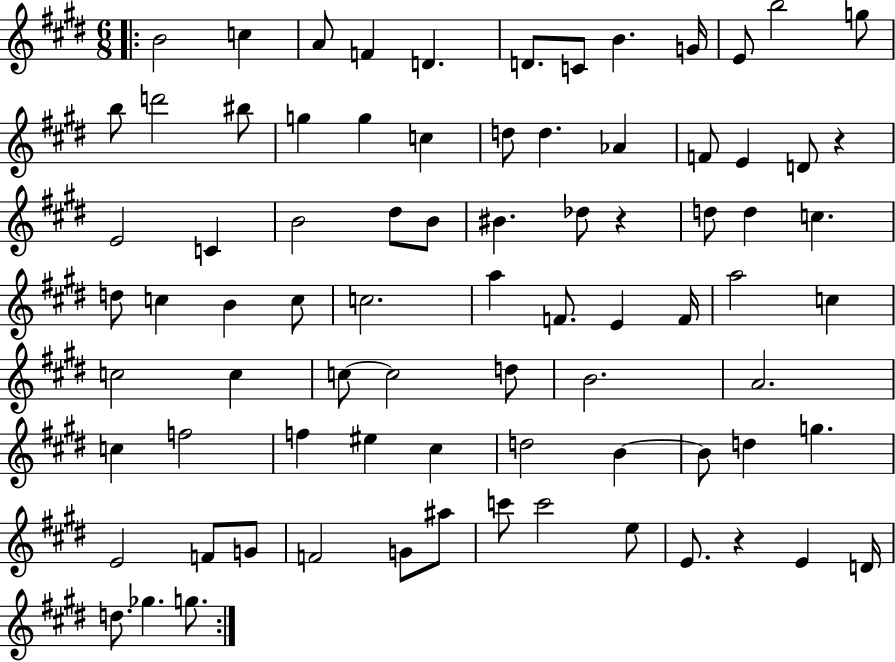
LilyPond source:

{
  \clef treble
  \numericTimeSignature
  \time 6/8
  \key e \major
  \repeat volta 2 { \bar ".|:" b'2 c''4 | a'8 f'4 d'4. | d'8. c'8 b'4. g'16 | e'8 b''2 g''8 | \break b''8 d'''2 bis''8 | g''4 g''4 c''4 | d''8 d''4. aes'4 | f'8 e'4 d'8 r4 | \break e'2 c'4 | b'2 dis''8 b'8 | bis'4. des''8 r4 | d''8 d''4 c''4. | \break d''8 c''4 b'4 c''8 | c''2. | a''4 f'8. e'4 f'16 | a''2 c''4 | \break c''2 c''4 | c''8~ c''2 d''8 | b'2. | a'2. | \break c''4 f''2 | f''4 eis''4 cis''4 | d''2 b'4~ | b'8 d''4 g''4. | \break e'2 f'8 g'8 | f'2 g'8 ais''8 | c'''8 c'''2 e''8 | e'8. r4 e'4 d'16 | \break d''8. ges''4. g''8. | }
}